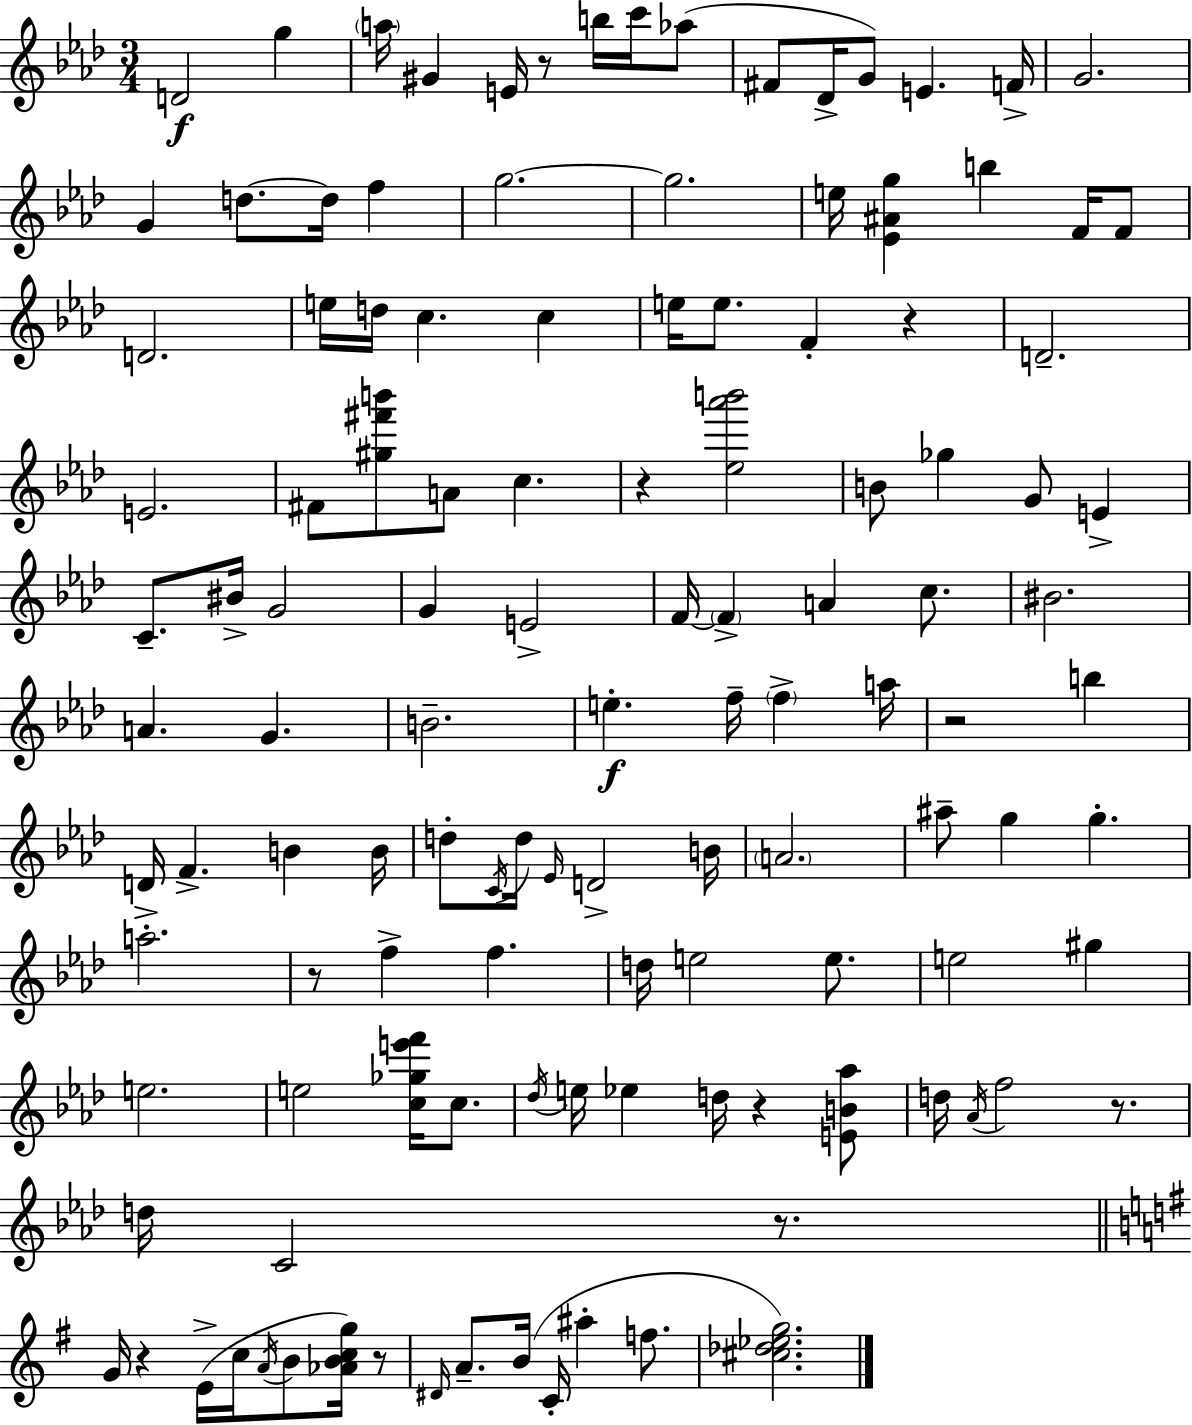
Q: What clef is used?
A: treble